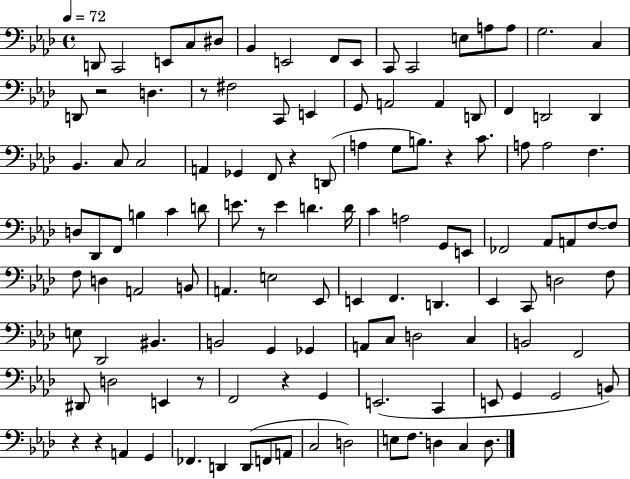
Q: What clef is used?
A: bass